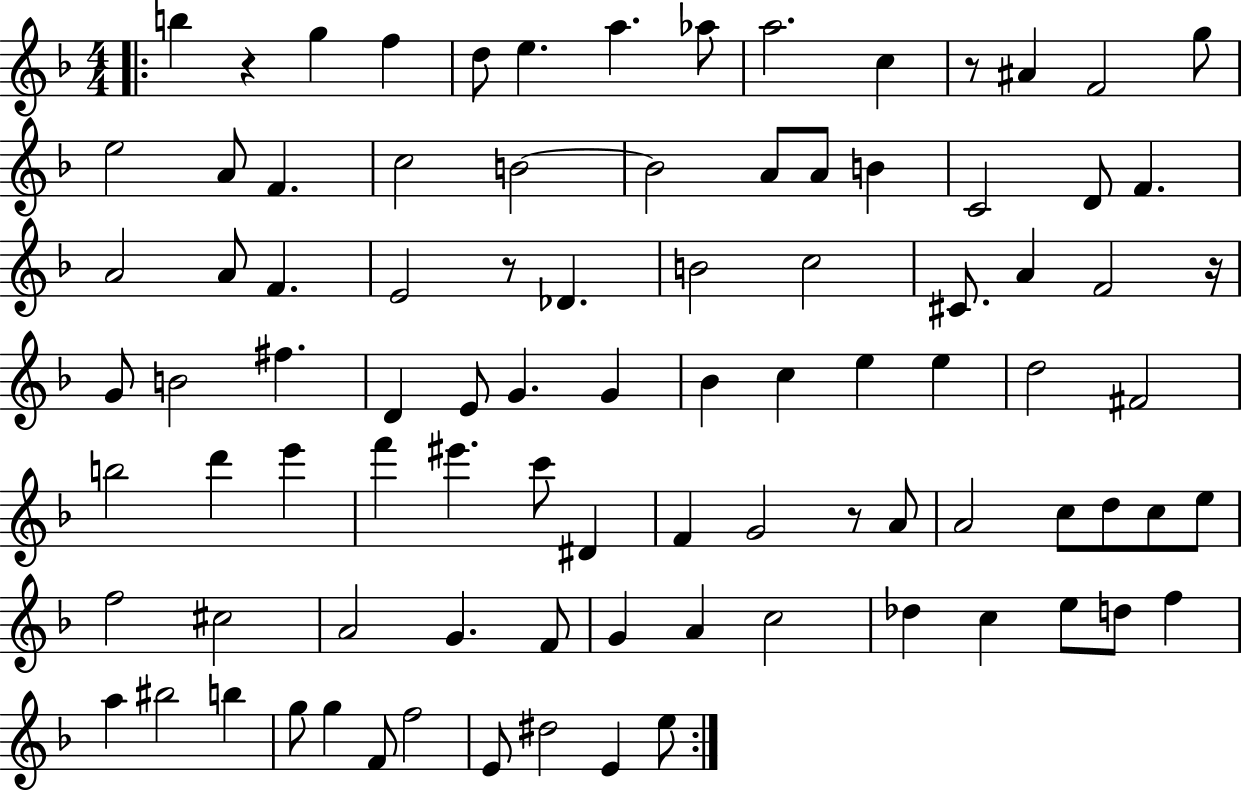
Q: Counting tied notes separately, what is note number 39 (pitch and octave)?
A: E4